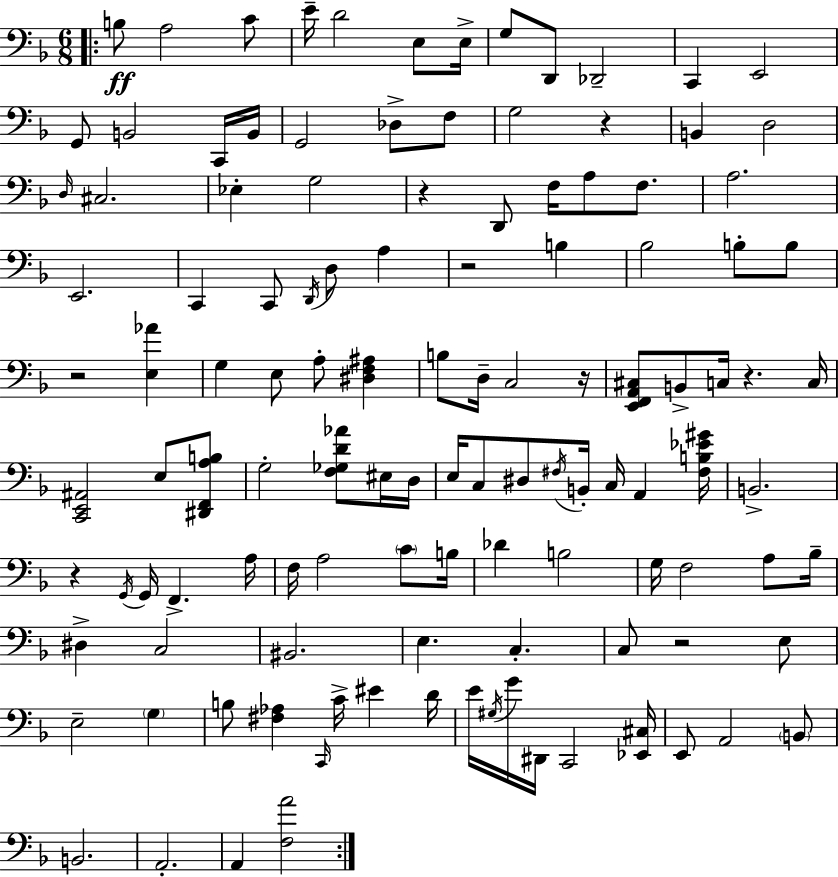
X:1
T:
M:6/8
L:1/8
K:F clef=bass
|: !ff!=B, A,4 C | !tenuto!E/2 D4 E, !accent!E,/2 | G, D,, !tenuto!_D,,4 | C,,2 E,,4 |
G,, =B,,4 C,,/2 =B,,/2 | G,,4 !accent!_D, F, | G,4 z2 | =B,,2 D,4 |
{D,/2} ^C,6 | ._E,2 G,4 | z2 D,, F,/2 A, F,3/2 | A,6 |
E,,6 | C,,2 C,, {/D,,/2} D, A,2 | z4 =B,2 | B,4 .=B, =B, |
z4 [E,_A]2 | G,2 E, .A, [^D,F,^A,]2 | =B, !tenuto!D,/2 C,4 z/2 | [E,,F,,A,,^C,] !accent!=B,, =C,/2 z3 =C,/2 |
[C,,E,,^A,,]4 E, [^D,,F,,=A,=B,] | .G,4 [F,_G,D_A] ^E,/2 D,/2 | E,/2 C, ^D, {/^F,/2} .=B,,/2 C,/2 A,,2 [^F,=B,_E^G]/2 | !accent!=B,,6 |
z2 {/G,,/2} G,,/2 !accent!F,,3 A,/2 | F,/2 A,4 C =B,/2 | _D2 =B,4 | G,/2 F,4 A, !tenuto!B,/2 |
!accent!^D,2 C,4 | ^B,,6 | E,3 .C,3 | C, z4 E, |
!tenuto!E,4 G,2 | =B, [^F,_A,]2 {C,,/2} !accent!C/2 ^E2 D/2 | E/2 {/^G,/2} =G/2 ^D,,/2 C,,4 [_E,,^C,]/2 | E,, A,,4 =B,, |
=B,,6 | .A,,6 | A,,2 [F,A]4 :|